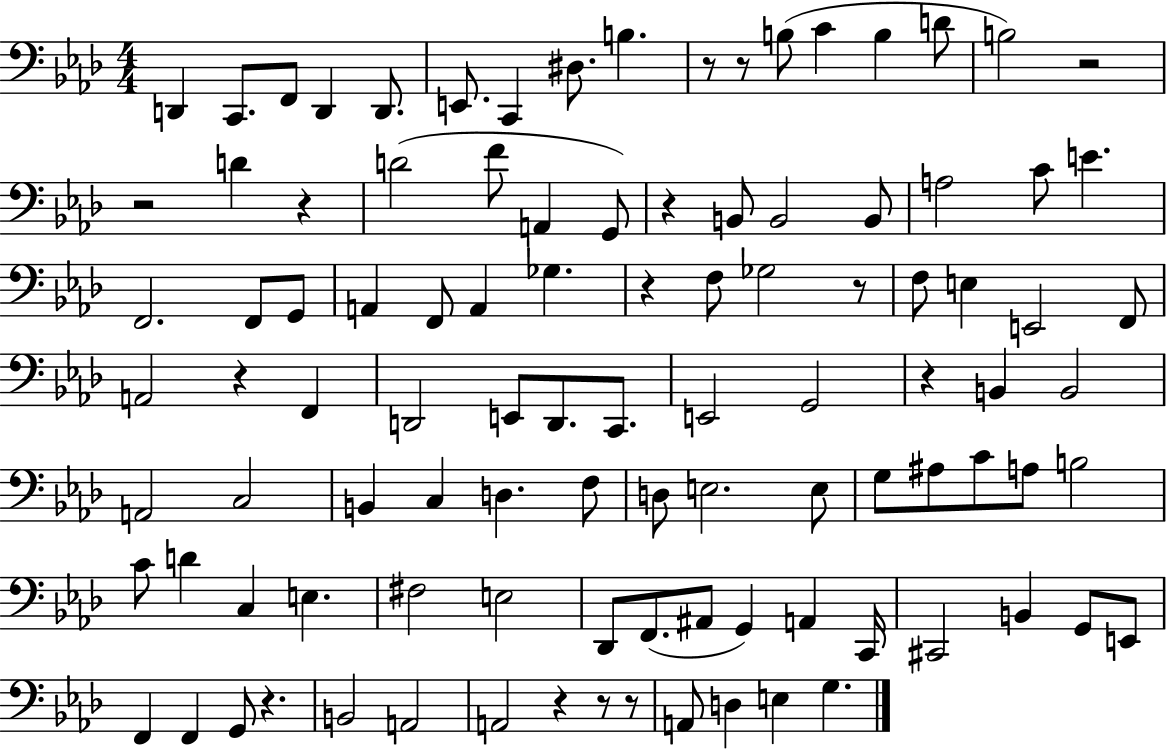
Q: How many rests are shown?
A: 14